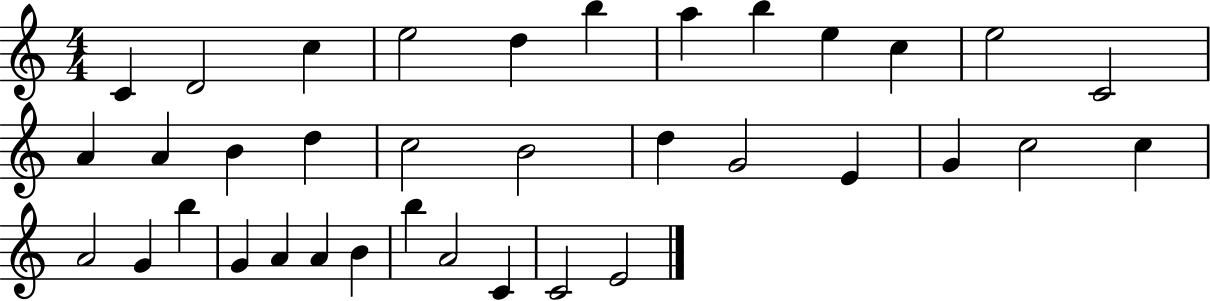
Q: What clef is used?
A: treble